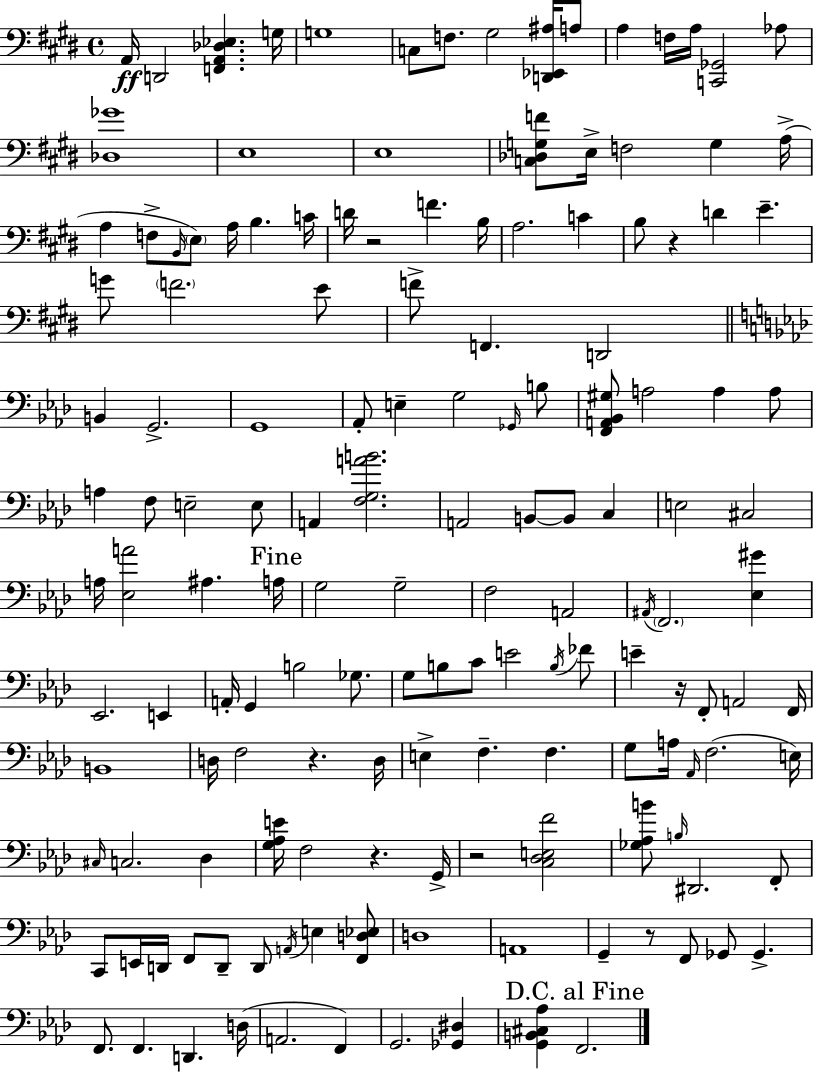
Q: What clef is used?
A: bass